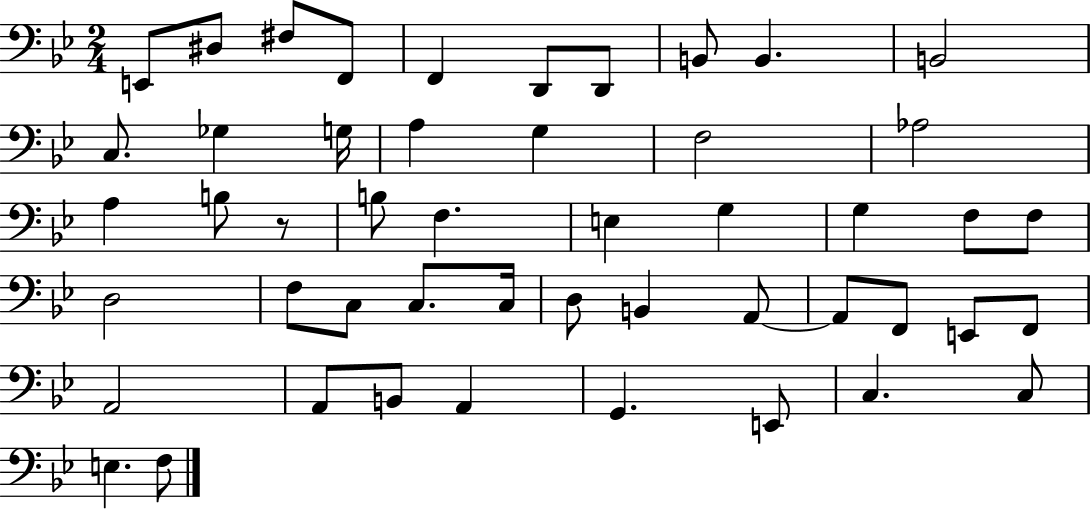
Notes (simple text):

E2/e D#3/e F#3/e F2/e F2/q D2/e D2/e B2/e B2/q. B2/h C3/e. Gb3/q G3/s A3/q G3/q F3/h Ab3/h A3/q B3/e R/e B3/e F3/q. E3/q G3/q G3/q F3/e F3/e D3/h F3/e C3/e C3/e. C3/s D3/e B2/q A2/e A2/e F2/e E2/e F2/e A2/h A2/e B2/e A2/q G2/q. E2/e C3/q. C3/e E3/q. F3/e